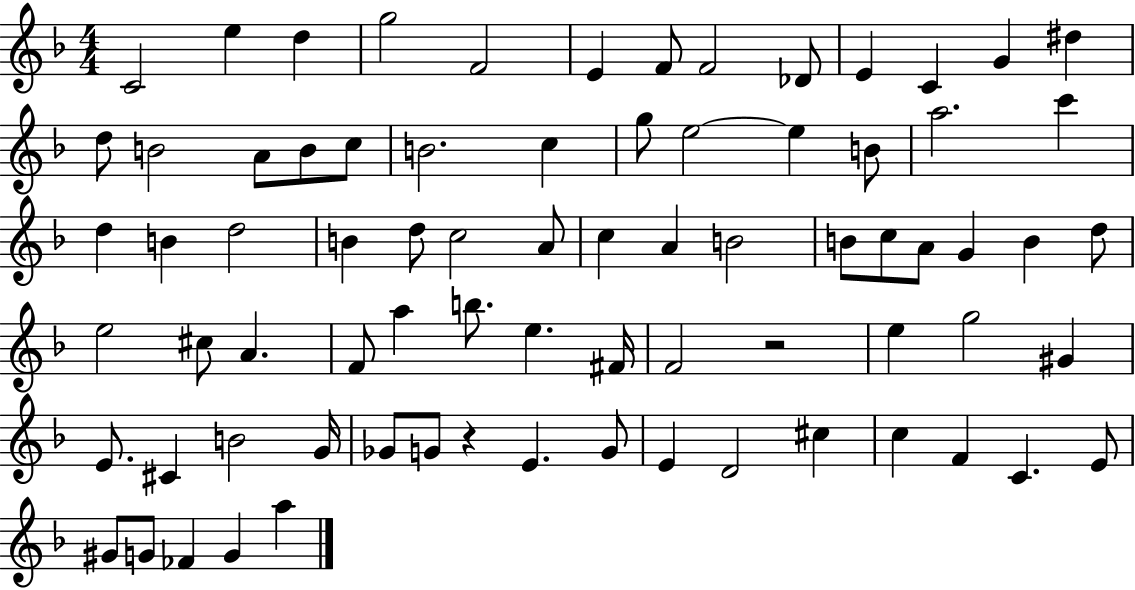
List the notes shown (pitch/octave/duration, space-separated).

C4/h E5/q D5/q G5/h F4/h E4/q F4/e F4/h Db4/e E4/q C4/q G4/q D#5/q D5/e B4/h A4/e B4/e C5/e B4/h. C5/q G5/e E5/h E5/q B4/e A5/h. C6/q D5/q B4/q D5/h B4/q D5/e C5/h A4/e C5/q A4/q B4/h B4/e C5/e A4/e G4/q B4/q D5/e E5/h C#5/e A4/q. F4/e A5/q B5/e. E5/q. F#4/s F4/h R/h E5/q G5/h G#4/q E4/e. C#4/q B4/h G4/s Gb4/e G4/e R/q E4/q. G4/e E4/q D4/h C#5/q C5/q F4/q C4/q. E4/e G#4/e G4/e Fb4/q G4/q A5/q